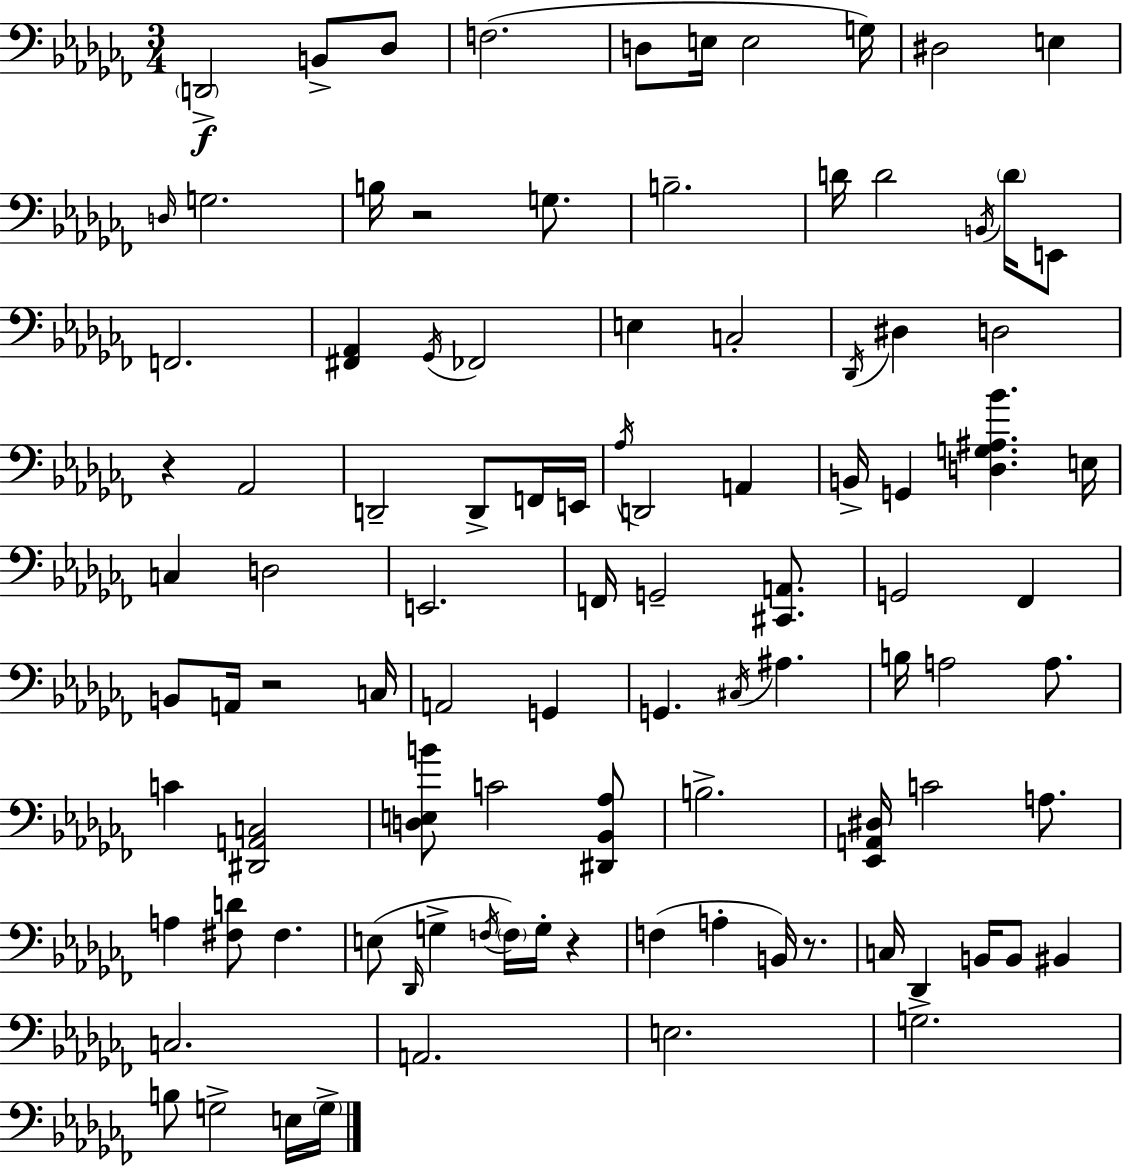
X:1
T:
M:3/4
L:1/8
K:Abm clef=bass
!f!!accent!=D,,4 !accent!=B,, _D, | (=F,6 | =D, =E,/2 =E,4 =G,/2) | ^D,4 =E,2 |
{=D,/2} =G,6 | =B,/2 z4 =G,3/2 | !tenuto!=B,6 | =D/2 =D4 {/=B,,/2} =D/2 =E,, |
=F,,6 | [^F,,A,,]2 {/G,,/2} _F,,4 | =E,2 .=C,4 | {/D,,/2} ^D,2 =D,4 |
z2 A,,4 | !tenuto!=D,,4 !accent!=D,, =F,,/2 =E,,/2 | {/A,/2} =D,,4 =A,,2 | !accent!=B,,/2 =G,,2 [=D,=G,^A,_B]3 =E,/2 |
=C,2 =D,4 | =E,,6 | =F,,/2 !tenuto!=G,,4 [^C,,=A,,]3/2 | =G,,4 F,,2 |
=B,, =A,,/2 z4 =C,/2 | =A,,4 =G,,2 | =G,,3 {/^C,/2} ^A,3 | =B,/2 =A,4 =A,3/2 |
=C2 [^D,,=A,,=C,]4 | [=D,=E,=B] =C4 [^D,,_B,,A,] | !accent!=B,6 | [E,,=A,,^D,]/2 =C4 =A,3/2 |
=A,2 [^F,=D] ^F,3 | (=E, {D,,/2} !accent!=G,2 {/=F,/2} =F,/2) .=G,/2 z2 | (=F,2 .=A,2 =B,,/2) z3/2 | =C,/2 D,,2 =B,,/2 =B,, ^B,,2 |
=C,6 | =A,,6 | =E,6 | !accent!=G,6 |
=B, !accent!=G,4 =E,/2 !accent!=G,/2 |]